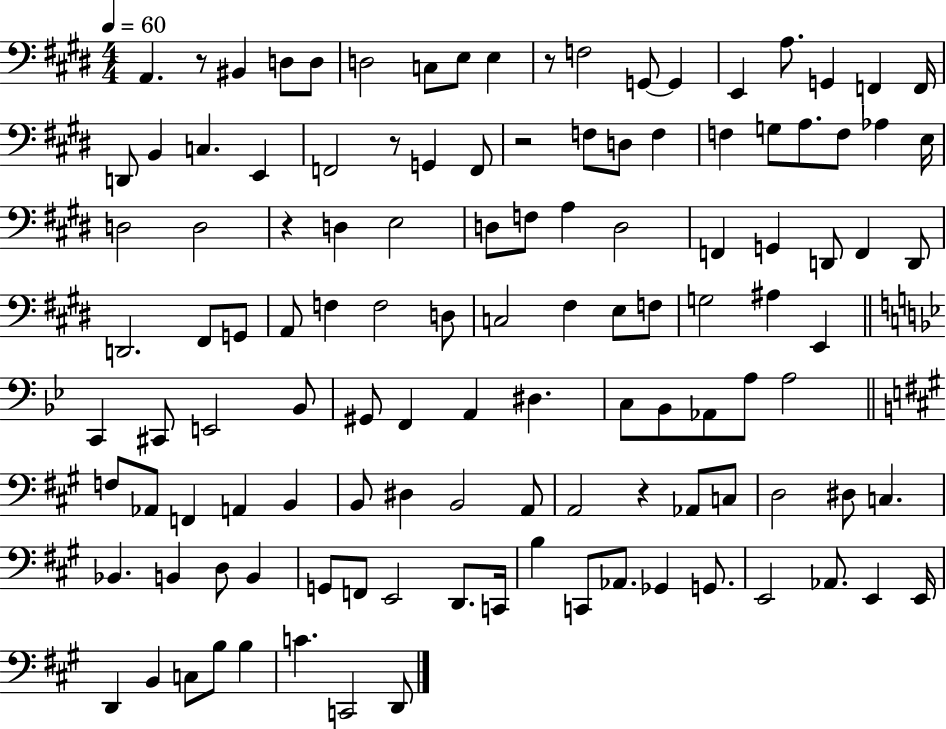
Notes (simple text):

A2/q. R/e B#2/q D3/e D3/e D3/h C3/e E3/e E3/q R/e F3/h G2/e G2/q E2/q A3/e. G2/q F2/q F2/s D2/e B2/q C3/q. E2/q F2/h R/e G2/q F2/e R/h F3/e D3/e F3/q F3/q G3/e A3/e. F3/e Ab3/q E3/s D3/h D3/h R/q D3/q E3/h D3/e F3/e A3/q D3/h F2/q G2/q D2/e F2/q D2/e D2/h. F#2/e G2/e A2/e F3/q F3/h D3/e C3/h F#3/q E3/e F3/e G3/h A#3/q E2/q C2/q C#2/e E2/h Bb2/e G#2/e F2/q A2/q D#3/q. C3/e Bb2/e Ab2/e A3/e A3/h F3/e Ab2/e F2/q A2/q B2/q B2/e D#3/q B2/h A2/e A2/h R/q Ab2/e C3/e D3/h D#3/e C3/q. Bb2/q. B2/q D3/e B2/q G2/e F2/e E2/h D2/e. C2/s B3/q C2/e Ab2/e. Gb2/q G2/e. E2/h Ab2/e. E2/q E2/s D2/q B2/q C3/e B3/e B3/q C4/q. C2/h D2/e